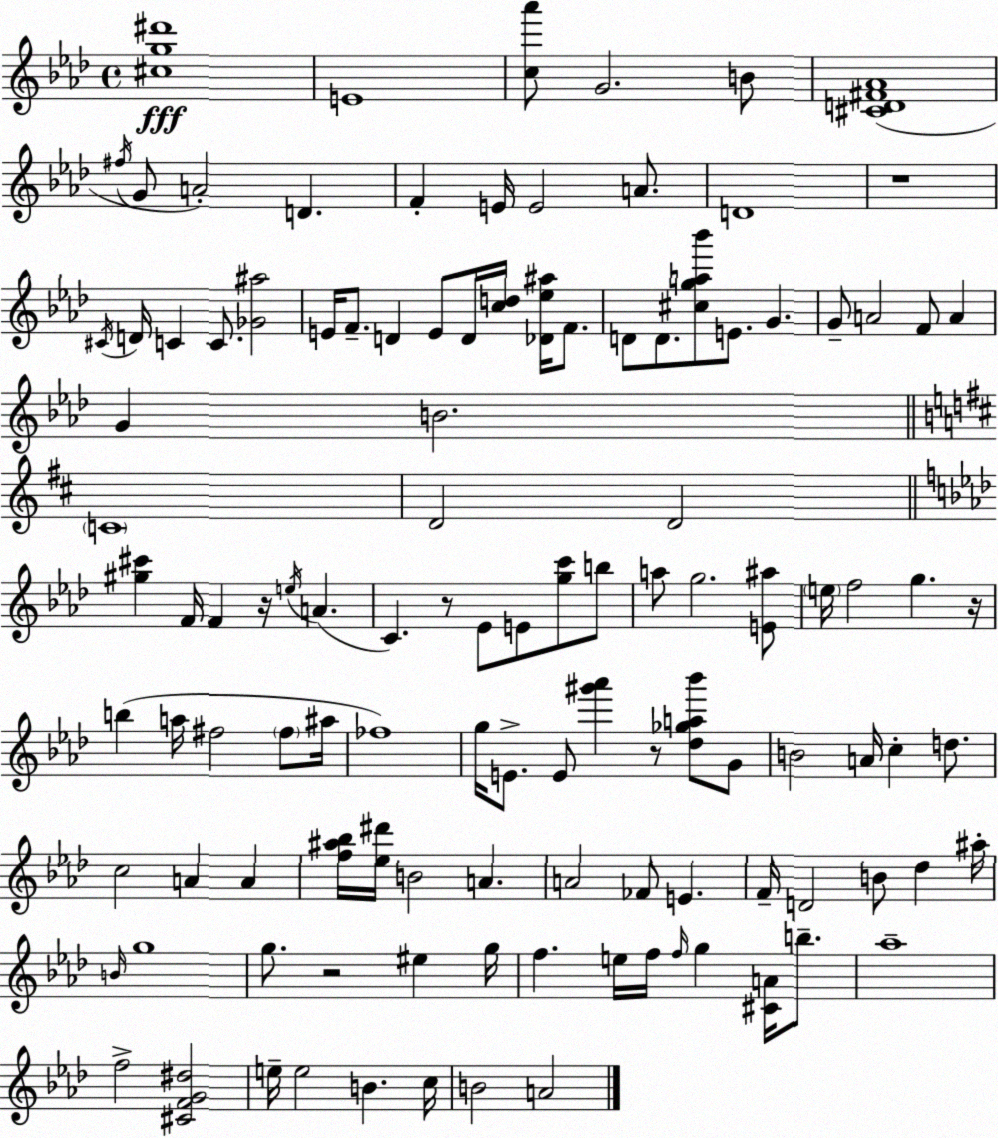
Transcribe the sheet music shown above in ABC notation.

X:1
T:
M:C
L:1/8
K:Fm
!fff![^cg^d']8 | =E8 | [ca'] G6 =B | ([^C=D^FA]8 |
{/^f/2} G .=A4) =D3 | .F2 =E/2 =E4 =A3/2 | =D8 | z8 |
{/^C/2} =D/2 =C2 =C3/2 [_G^a]4 | =E/2 !tenuto!F3/2 =D2 =E =D/2 [c=d]/2 [_D_e^a]/2 F3/2 | =D =D3/2 [^cg=ab'] =E3/2 G3 | !tenuto!G =A4 F =A2 |
G2 =B6 ||
K:D
=C8 | D4 D4 ||
K:Fm
[^g^c']2 F/2 F2 z/2 {/=e/2} (=A3 | C3) z E =E [gc'] =b | =a g6 [=E^a] | =e/2 f4 g3 z/2 |
(=b2 =a/2 ^f4 ^f ^a/2 | _f8) | g/2 !accent!=E3/2 =E [^g'a']2 z [d_g=ab'] =G | =B4 =A/2 .c2 =d3/2 |
c4 =A2 =A2 | [f^ab]/2 [e^d']/2 =B4 =A3 | =A4 _F =E3 | !tenuto!F/2 =D4 =B _d2 .^a/2 |
{=B/2} g8 | g3/2 z4 ^e2 g/2 | f3 =e/2 f/2 {f/2} g2 [^C=A]/2 !tenuto!=b3/2 | !tenuto!a8 |
!accent!f4 [^CFG^d]4 | !tenuto!=e/2 =e4 =B3 c/2 | =B4 =A4 |]